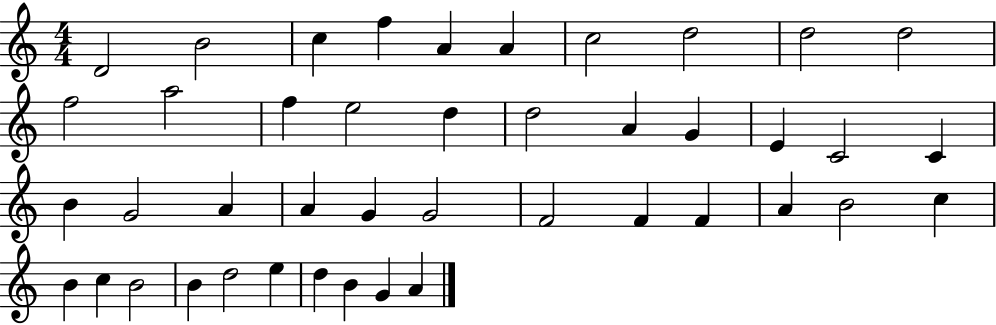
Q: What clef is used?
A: treble